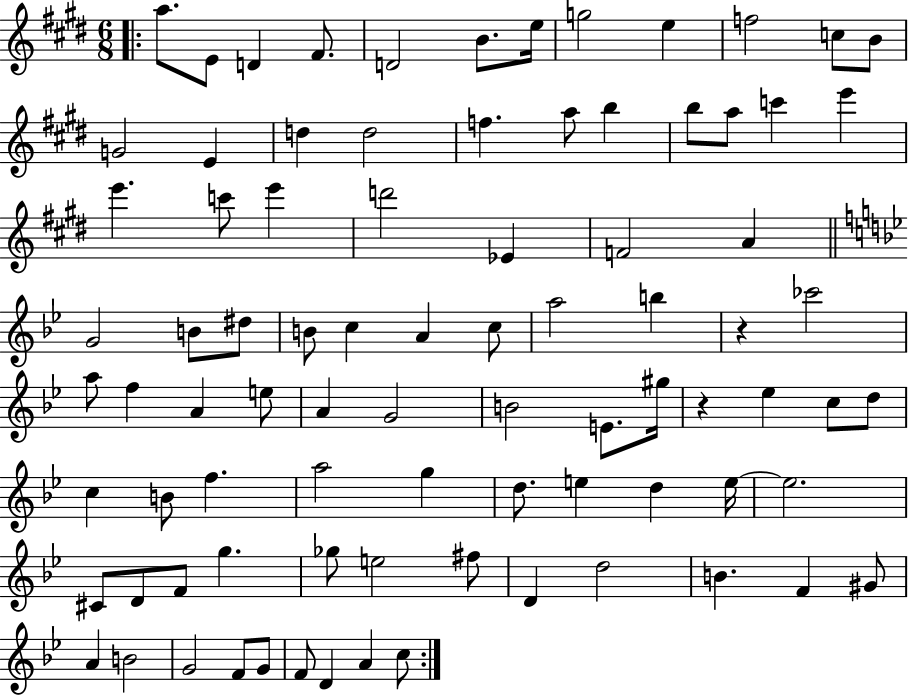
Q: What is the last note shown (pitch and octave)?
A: C5